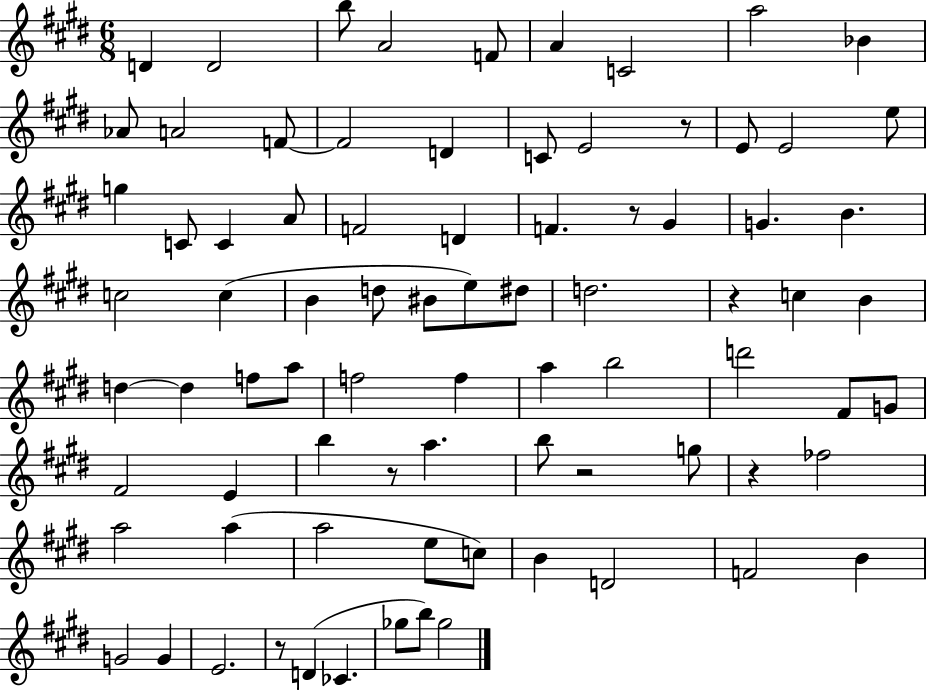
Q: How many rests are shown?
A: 7